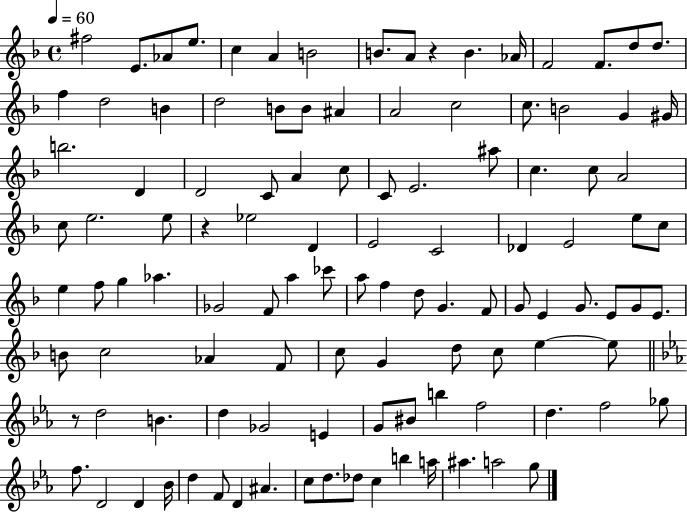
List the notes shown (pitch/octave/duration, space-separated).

F#5/h E4/e. Ab4/e E5/e. C5/q A4/q B4/h B4/e. A4/e R/q B4/q. Ab4/s F4/h F4/e. D5/e D5/e. F5/q D5/h B4/q D5/h B4/e B4/e A#4/q A4/h C5/h C5/e. B4/h G4/q G#4/s B5/h. D4/q D4/h C4/e A4/q C5/e C4/e E4/h. A#5/e C5/q. C5/e A4/h C5/e E5/h. E5/e R/q Eb5/h D4/q E4/h C4/h Db4/q E4/h E5/e C5/e E5/q F5/e G5/q Ab5/q. Gb4/h F4/e A5/q Cb6/e A5/e F5/q D5/e G4/q. F4/e G4/e E4/q G4/e. E4/e G4/e E4/e. B4/e C5/h Ab4/q F4/e C5/e G4/q D5/e C5/e E5/q E5/e R/e D5/h B4/q. D5/q Gb4/h E4/q G4/e B#4/e B5/q F5/h D5/q. F5/h Gb5/e F5/e. D4/h D4/q Bb4/s D5/q F4/e D4/q A#4/q. C5/e D5/e. Db5/e C5/q B5/q A5/s A#5/q. A5/h G5/e